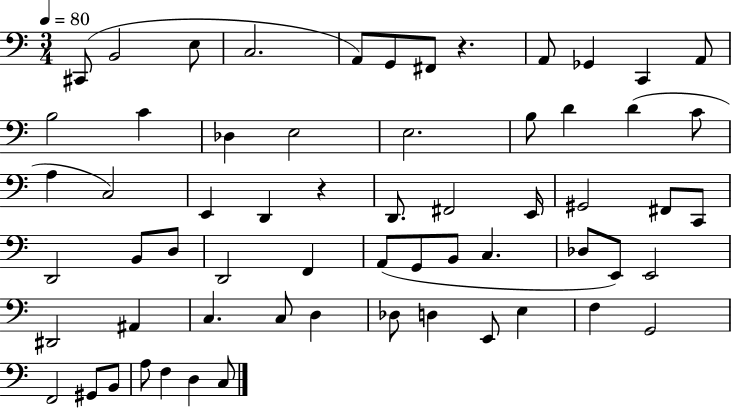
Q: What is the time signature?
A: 3/4